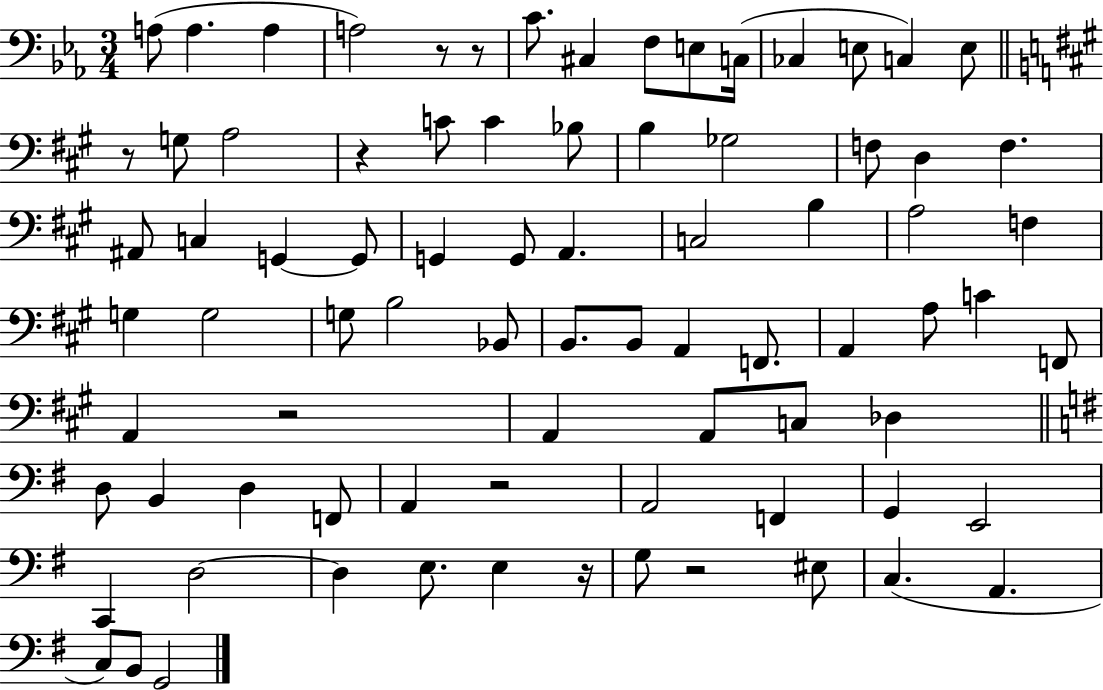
X:1
T:
M:3/4
L:1/8
K:Eb clef=bass
(=A, =A,3 =A,2 | =A,4) z z | C3/2 ^C,2 F, =E, (=C,/2 | _C,2 =E, =C,2) =E, ||
K:A clef=bass
z =G, A,4 | z2 =C =C2 _B, | B,2 _G,4 | =F, D,2 =F,3 |
^A,, =C,2 =G,,2- =G,, | =G,,2 =G,, A,,3 | =C,4 B,2 | A,4 =F,2 |
=G,2 =G,4 | =G, B,4 _B,, | B,,3/2 B,, A,,2 =F,,3/2 | A,,2 A, =C2 =F,, |
A,,2 z4 | A,,2 A,, =C, _D,2 ||
K:G clef=bass
D, B,,2 D,2 =F,, | A,,2 z4 | A,,4 =F,,2 | G,,2 E,,4 |
C,,2 D,4- | D,2 E,3/2 E,2 z/2 | G, z4 ^E, | (C,3 A,,3 |
C,) B,, G,,4 |]